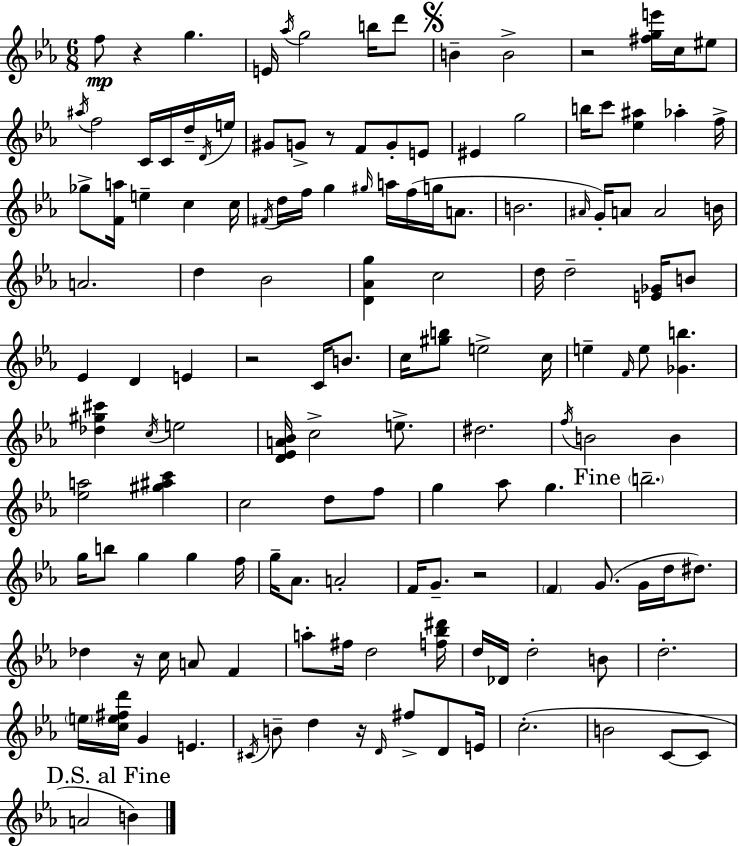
F5/e R/q G5/q. E4/s {Ab5/s} G5/h B5/s D6/e B4/q B4/h R/h [F#5,G5,E6]/s C5/s E#5/e {A#5/s} F5/h C4/s C4/s D5/s {D4/s} E5/s G#4/e G4/e R/e F4/e G4/e E4/e E#4/q G5/h B5/s C6/e [Eb5,A#5]/q Ab5/q F5/s Gb5/e [F4,A5]/s E5/q C5/q C5/s {F#4/s} D5/s F5/s G5/q {G#5/s} A5/s F5/s G5/s A4/e. B4/h. {A#4/s} G4/s A4/e A4/h B4/s A4/h. D5/q Bb4/h [D4,Ab4,G5]/q C5/h D5/s D5/h [E4,Gb4]/s B4/e Eb4/q D4/q E4/q R/h C4/s B4/e. C5/s [G#5,B5]/e E5/h C5/s E5/q {F4/s} E5/e [Gb4,B5]/q. [Db5,G#5,C#6]/q {C5/s} E5/h [D4,Eb4,A4,Bb4]/s C5/h E5/e. D#5/h. {F5/s} B4/h B4/q [Eb5,A5]/h [G#5,A#5,C6]/q C5/h D5/e F5/e G5/q Ab5/e G5/q. B5/h. G5/s B5/e G5/q G5/q F5/s G5/s Ab4/e. A4/h F4/s G4/e. R/h F4/q G4/e. G4/s D5/s D#5/e. Db5/q R/s C5/s A4/e F4/q A5/e F#5/s D5/h [F5,Bb5,D#6]/s D5/s Db4/s D5/h B4/e D5/h. E5/s [C5,E5,F#5,D6]/s G4/q E4/q. {C#4/s} B4/e D5/q R/s {D4/s} F#5/e D4/e E4/s C5/h. B4/h C4/e C4/e A4/h B4/q